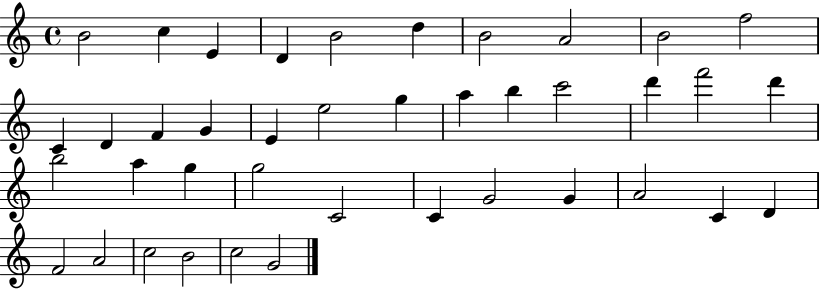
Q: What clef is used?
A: treble